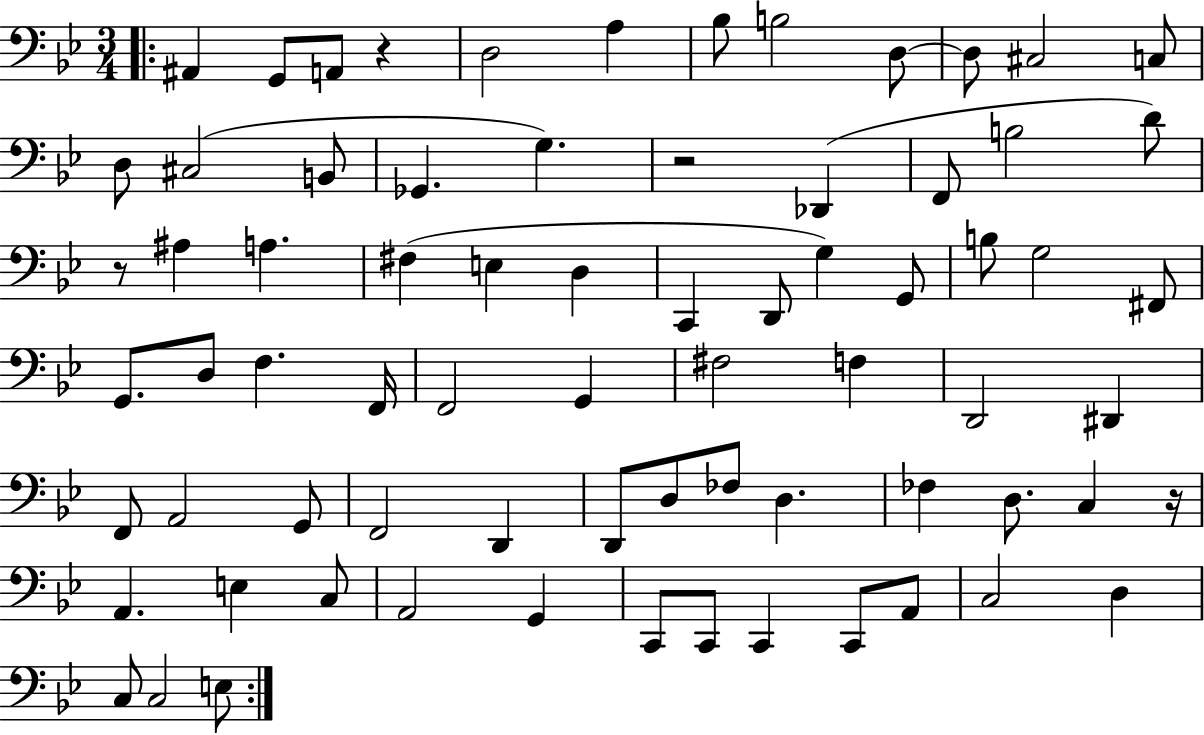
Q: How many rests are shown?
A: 4